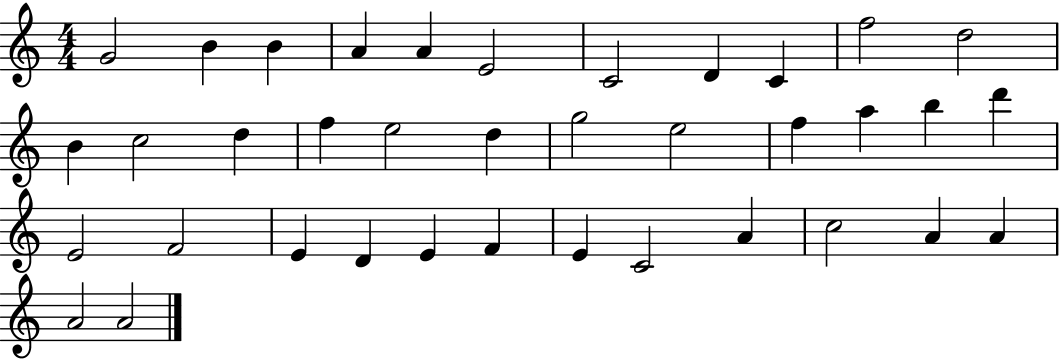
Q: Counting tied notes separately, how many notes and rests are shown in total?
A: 37